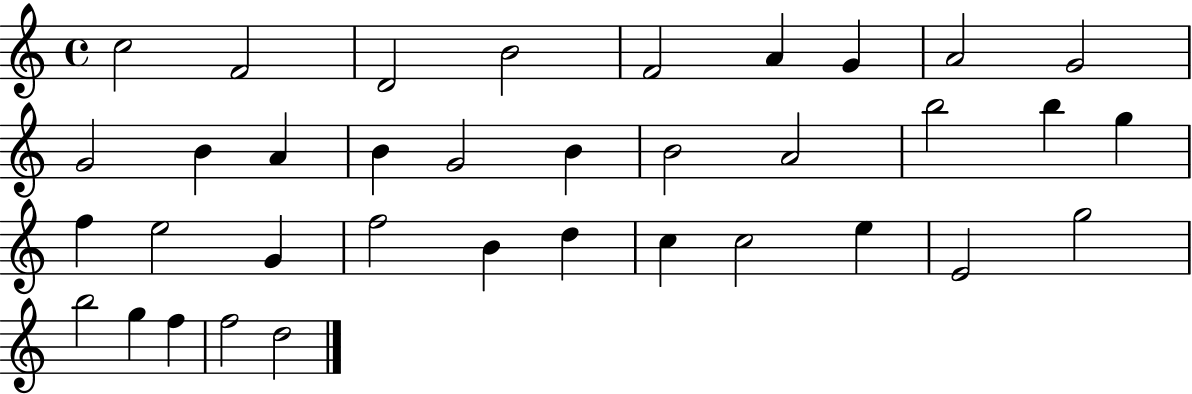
C5/h F4/h D4/h B4/h F4/h A4/q G4/q A4/h G4/h G4/h B4/q A4/q B4/q G4/h B4/q B4/h A4/h B5/h B5/q G5/q F5/q E5/h G4/q F5/h B4/q D5/q C5/q C5/h E5/q E4/h G5/h B5/h G5/q F5/q F5/h D5/h